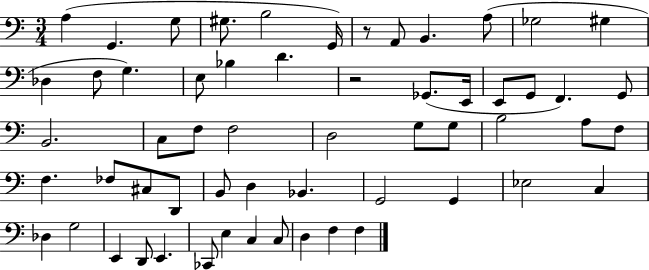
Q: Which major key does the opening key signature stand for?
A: C major